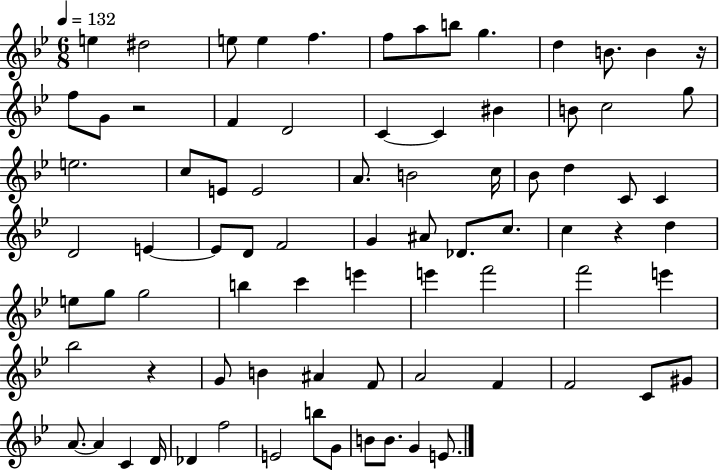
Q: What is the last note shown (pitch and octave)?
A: E4